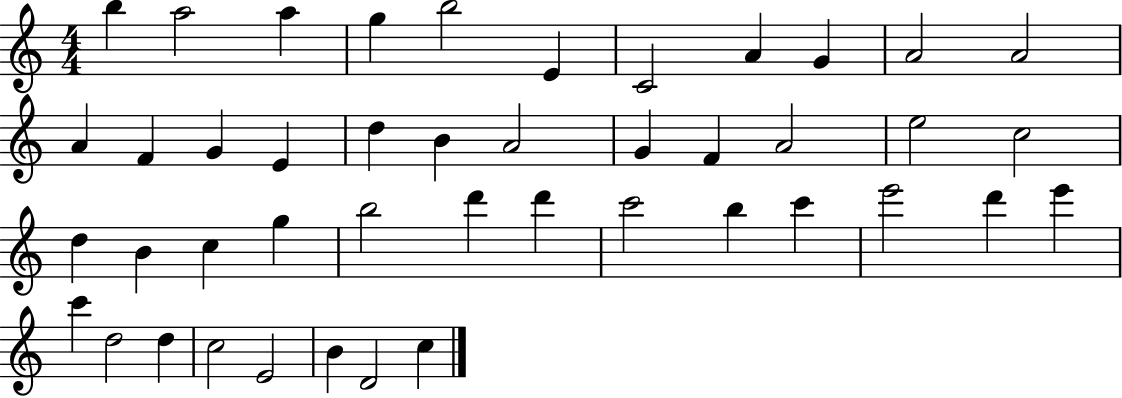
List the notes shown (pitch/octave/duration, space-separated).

B5/q A5/h A5/q G5/q B5/h E4/q C4/h A4/q G4/q A4/h A4/h A4/q F4/q G4/q E4/q D5/q B4/q A4/h G4/q F4/q A4/h E5/h C5/h D5/q B4/q C5/q G5/q B5/h D6/q D6/q C6/h B5/q C6/q E6/h D6/q E6/q C6/q D5/h D5/q C5/h E4/h B4/q D4/h C5/q